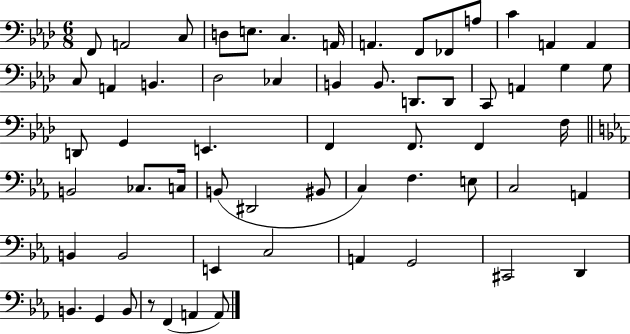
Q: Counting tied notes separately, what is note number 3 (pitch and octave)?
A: C3